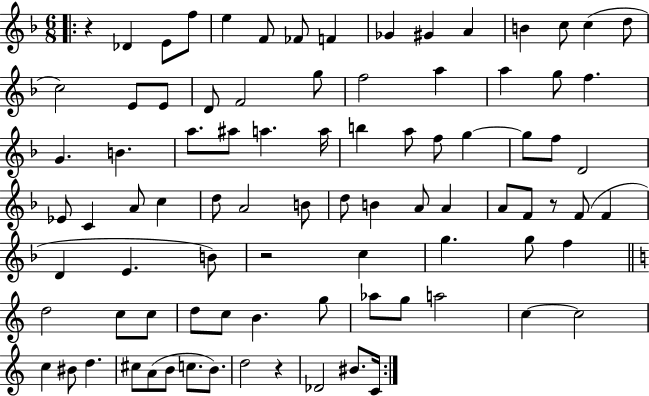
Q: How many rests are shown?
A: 4